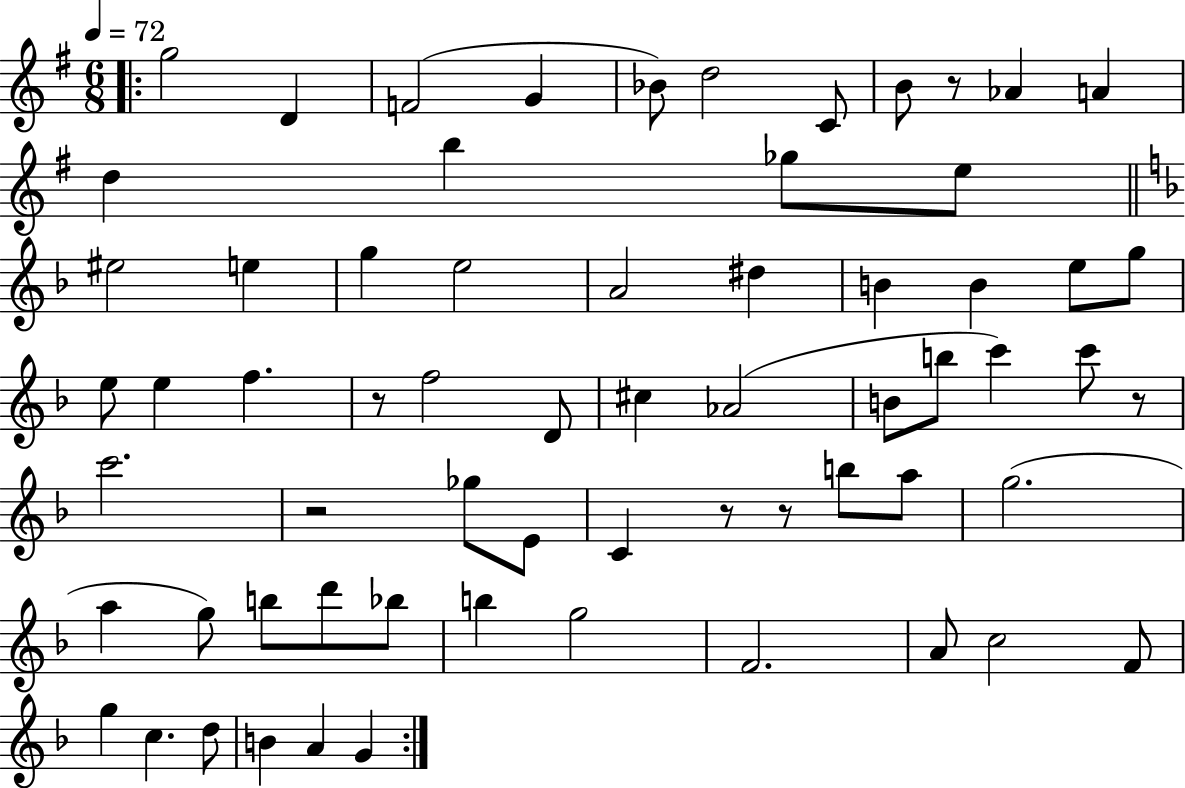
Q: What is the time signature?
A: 6/8